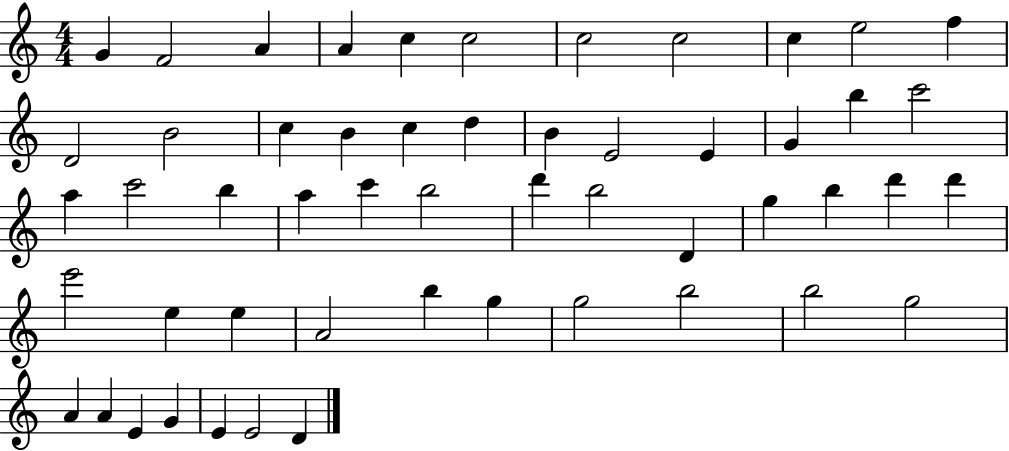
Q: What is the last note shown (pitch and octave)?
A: D4